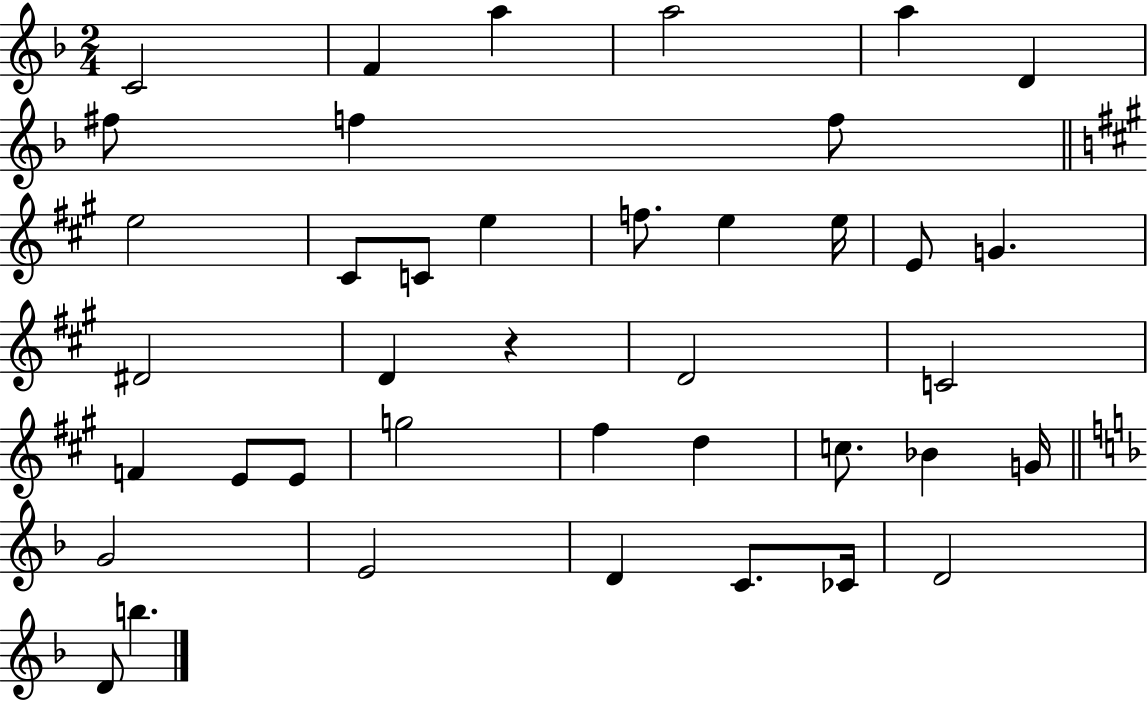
{
  \clef treble
  \numericTimeSignature
  \time 2/4
  \key f \major
  c'2 | f'4 a''4 | a''2 | a''4 d'4 | \break fis''8 f''4 f''8 | \bar "||" \break \key a \major e''2 | cis'8 c'8 e''4 | f''8. e''4 e''16 | e'8 g'4. | \break dis'2 | d'4 r4 | d'2 | c'2 | \break f'4 e'8 e'8 | g''2 | fis''4 d''4 | c''8. bes'4 g'16 | \break \bar "||" \break \key f \major g'2 | e'2 | d'4 c'8. ces'16 | d'2 | \break d'8 b''4. | \bar "|."
}